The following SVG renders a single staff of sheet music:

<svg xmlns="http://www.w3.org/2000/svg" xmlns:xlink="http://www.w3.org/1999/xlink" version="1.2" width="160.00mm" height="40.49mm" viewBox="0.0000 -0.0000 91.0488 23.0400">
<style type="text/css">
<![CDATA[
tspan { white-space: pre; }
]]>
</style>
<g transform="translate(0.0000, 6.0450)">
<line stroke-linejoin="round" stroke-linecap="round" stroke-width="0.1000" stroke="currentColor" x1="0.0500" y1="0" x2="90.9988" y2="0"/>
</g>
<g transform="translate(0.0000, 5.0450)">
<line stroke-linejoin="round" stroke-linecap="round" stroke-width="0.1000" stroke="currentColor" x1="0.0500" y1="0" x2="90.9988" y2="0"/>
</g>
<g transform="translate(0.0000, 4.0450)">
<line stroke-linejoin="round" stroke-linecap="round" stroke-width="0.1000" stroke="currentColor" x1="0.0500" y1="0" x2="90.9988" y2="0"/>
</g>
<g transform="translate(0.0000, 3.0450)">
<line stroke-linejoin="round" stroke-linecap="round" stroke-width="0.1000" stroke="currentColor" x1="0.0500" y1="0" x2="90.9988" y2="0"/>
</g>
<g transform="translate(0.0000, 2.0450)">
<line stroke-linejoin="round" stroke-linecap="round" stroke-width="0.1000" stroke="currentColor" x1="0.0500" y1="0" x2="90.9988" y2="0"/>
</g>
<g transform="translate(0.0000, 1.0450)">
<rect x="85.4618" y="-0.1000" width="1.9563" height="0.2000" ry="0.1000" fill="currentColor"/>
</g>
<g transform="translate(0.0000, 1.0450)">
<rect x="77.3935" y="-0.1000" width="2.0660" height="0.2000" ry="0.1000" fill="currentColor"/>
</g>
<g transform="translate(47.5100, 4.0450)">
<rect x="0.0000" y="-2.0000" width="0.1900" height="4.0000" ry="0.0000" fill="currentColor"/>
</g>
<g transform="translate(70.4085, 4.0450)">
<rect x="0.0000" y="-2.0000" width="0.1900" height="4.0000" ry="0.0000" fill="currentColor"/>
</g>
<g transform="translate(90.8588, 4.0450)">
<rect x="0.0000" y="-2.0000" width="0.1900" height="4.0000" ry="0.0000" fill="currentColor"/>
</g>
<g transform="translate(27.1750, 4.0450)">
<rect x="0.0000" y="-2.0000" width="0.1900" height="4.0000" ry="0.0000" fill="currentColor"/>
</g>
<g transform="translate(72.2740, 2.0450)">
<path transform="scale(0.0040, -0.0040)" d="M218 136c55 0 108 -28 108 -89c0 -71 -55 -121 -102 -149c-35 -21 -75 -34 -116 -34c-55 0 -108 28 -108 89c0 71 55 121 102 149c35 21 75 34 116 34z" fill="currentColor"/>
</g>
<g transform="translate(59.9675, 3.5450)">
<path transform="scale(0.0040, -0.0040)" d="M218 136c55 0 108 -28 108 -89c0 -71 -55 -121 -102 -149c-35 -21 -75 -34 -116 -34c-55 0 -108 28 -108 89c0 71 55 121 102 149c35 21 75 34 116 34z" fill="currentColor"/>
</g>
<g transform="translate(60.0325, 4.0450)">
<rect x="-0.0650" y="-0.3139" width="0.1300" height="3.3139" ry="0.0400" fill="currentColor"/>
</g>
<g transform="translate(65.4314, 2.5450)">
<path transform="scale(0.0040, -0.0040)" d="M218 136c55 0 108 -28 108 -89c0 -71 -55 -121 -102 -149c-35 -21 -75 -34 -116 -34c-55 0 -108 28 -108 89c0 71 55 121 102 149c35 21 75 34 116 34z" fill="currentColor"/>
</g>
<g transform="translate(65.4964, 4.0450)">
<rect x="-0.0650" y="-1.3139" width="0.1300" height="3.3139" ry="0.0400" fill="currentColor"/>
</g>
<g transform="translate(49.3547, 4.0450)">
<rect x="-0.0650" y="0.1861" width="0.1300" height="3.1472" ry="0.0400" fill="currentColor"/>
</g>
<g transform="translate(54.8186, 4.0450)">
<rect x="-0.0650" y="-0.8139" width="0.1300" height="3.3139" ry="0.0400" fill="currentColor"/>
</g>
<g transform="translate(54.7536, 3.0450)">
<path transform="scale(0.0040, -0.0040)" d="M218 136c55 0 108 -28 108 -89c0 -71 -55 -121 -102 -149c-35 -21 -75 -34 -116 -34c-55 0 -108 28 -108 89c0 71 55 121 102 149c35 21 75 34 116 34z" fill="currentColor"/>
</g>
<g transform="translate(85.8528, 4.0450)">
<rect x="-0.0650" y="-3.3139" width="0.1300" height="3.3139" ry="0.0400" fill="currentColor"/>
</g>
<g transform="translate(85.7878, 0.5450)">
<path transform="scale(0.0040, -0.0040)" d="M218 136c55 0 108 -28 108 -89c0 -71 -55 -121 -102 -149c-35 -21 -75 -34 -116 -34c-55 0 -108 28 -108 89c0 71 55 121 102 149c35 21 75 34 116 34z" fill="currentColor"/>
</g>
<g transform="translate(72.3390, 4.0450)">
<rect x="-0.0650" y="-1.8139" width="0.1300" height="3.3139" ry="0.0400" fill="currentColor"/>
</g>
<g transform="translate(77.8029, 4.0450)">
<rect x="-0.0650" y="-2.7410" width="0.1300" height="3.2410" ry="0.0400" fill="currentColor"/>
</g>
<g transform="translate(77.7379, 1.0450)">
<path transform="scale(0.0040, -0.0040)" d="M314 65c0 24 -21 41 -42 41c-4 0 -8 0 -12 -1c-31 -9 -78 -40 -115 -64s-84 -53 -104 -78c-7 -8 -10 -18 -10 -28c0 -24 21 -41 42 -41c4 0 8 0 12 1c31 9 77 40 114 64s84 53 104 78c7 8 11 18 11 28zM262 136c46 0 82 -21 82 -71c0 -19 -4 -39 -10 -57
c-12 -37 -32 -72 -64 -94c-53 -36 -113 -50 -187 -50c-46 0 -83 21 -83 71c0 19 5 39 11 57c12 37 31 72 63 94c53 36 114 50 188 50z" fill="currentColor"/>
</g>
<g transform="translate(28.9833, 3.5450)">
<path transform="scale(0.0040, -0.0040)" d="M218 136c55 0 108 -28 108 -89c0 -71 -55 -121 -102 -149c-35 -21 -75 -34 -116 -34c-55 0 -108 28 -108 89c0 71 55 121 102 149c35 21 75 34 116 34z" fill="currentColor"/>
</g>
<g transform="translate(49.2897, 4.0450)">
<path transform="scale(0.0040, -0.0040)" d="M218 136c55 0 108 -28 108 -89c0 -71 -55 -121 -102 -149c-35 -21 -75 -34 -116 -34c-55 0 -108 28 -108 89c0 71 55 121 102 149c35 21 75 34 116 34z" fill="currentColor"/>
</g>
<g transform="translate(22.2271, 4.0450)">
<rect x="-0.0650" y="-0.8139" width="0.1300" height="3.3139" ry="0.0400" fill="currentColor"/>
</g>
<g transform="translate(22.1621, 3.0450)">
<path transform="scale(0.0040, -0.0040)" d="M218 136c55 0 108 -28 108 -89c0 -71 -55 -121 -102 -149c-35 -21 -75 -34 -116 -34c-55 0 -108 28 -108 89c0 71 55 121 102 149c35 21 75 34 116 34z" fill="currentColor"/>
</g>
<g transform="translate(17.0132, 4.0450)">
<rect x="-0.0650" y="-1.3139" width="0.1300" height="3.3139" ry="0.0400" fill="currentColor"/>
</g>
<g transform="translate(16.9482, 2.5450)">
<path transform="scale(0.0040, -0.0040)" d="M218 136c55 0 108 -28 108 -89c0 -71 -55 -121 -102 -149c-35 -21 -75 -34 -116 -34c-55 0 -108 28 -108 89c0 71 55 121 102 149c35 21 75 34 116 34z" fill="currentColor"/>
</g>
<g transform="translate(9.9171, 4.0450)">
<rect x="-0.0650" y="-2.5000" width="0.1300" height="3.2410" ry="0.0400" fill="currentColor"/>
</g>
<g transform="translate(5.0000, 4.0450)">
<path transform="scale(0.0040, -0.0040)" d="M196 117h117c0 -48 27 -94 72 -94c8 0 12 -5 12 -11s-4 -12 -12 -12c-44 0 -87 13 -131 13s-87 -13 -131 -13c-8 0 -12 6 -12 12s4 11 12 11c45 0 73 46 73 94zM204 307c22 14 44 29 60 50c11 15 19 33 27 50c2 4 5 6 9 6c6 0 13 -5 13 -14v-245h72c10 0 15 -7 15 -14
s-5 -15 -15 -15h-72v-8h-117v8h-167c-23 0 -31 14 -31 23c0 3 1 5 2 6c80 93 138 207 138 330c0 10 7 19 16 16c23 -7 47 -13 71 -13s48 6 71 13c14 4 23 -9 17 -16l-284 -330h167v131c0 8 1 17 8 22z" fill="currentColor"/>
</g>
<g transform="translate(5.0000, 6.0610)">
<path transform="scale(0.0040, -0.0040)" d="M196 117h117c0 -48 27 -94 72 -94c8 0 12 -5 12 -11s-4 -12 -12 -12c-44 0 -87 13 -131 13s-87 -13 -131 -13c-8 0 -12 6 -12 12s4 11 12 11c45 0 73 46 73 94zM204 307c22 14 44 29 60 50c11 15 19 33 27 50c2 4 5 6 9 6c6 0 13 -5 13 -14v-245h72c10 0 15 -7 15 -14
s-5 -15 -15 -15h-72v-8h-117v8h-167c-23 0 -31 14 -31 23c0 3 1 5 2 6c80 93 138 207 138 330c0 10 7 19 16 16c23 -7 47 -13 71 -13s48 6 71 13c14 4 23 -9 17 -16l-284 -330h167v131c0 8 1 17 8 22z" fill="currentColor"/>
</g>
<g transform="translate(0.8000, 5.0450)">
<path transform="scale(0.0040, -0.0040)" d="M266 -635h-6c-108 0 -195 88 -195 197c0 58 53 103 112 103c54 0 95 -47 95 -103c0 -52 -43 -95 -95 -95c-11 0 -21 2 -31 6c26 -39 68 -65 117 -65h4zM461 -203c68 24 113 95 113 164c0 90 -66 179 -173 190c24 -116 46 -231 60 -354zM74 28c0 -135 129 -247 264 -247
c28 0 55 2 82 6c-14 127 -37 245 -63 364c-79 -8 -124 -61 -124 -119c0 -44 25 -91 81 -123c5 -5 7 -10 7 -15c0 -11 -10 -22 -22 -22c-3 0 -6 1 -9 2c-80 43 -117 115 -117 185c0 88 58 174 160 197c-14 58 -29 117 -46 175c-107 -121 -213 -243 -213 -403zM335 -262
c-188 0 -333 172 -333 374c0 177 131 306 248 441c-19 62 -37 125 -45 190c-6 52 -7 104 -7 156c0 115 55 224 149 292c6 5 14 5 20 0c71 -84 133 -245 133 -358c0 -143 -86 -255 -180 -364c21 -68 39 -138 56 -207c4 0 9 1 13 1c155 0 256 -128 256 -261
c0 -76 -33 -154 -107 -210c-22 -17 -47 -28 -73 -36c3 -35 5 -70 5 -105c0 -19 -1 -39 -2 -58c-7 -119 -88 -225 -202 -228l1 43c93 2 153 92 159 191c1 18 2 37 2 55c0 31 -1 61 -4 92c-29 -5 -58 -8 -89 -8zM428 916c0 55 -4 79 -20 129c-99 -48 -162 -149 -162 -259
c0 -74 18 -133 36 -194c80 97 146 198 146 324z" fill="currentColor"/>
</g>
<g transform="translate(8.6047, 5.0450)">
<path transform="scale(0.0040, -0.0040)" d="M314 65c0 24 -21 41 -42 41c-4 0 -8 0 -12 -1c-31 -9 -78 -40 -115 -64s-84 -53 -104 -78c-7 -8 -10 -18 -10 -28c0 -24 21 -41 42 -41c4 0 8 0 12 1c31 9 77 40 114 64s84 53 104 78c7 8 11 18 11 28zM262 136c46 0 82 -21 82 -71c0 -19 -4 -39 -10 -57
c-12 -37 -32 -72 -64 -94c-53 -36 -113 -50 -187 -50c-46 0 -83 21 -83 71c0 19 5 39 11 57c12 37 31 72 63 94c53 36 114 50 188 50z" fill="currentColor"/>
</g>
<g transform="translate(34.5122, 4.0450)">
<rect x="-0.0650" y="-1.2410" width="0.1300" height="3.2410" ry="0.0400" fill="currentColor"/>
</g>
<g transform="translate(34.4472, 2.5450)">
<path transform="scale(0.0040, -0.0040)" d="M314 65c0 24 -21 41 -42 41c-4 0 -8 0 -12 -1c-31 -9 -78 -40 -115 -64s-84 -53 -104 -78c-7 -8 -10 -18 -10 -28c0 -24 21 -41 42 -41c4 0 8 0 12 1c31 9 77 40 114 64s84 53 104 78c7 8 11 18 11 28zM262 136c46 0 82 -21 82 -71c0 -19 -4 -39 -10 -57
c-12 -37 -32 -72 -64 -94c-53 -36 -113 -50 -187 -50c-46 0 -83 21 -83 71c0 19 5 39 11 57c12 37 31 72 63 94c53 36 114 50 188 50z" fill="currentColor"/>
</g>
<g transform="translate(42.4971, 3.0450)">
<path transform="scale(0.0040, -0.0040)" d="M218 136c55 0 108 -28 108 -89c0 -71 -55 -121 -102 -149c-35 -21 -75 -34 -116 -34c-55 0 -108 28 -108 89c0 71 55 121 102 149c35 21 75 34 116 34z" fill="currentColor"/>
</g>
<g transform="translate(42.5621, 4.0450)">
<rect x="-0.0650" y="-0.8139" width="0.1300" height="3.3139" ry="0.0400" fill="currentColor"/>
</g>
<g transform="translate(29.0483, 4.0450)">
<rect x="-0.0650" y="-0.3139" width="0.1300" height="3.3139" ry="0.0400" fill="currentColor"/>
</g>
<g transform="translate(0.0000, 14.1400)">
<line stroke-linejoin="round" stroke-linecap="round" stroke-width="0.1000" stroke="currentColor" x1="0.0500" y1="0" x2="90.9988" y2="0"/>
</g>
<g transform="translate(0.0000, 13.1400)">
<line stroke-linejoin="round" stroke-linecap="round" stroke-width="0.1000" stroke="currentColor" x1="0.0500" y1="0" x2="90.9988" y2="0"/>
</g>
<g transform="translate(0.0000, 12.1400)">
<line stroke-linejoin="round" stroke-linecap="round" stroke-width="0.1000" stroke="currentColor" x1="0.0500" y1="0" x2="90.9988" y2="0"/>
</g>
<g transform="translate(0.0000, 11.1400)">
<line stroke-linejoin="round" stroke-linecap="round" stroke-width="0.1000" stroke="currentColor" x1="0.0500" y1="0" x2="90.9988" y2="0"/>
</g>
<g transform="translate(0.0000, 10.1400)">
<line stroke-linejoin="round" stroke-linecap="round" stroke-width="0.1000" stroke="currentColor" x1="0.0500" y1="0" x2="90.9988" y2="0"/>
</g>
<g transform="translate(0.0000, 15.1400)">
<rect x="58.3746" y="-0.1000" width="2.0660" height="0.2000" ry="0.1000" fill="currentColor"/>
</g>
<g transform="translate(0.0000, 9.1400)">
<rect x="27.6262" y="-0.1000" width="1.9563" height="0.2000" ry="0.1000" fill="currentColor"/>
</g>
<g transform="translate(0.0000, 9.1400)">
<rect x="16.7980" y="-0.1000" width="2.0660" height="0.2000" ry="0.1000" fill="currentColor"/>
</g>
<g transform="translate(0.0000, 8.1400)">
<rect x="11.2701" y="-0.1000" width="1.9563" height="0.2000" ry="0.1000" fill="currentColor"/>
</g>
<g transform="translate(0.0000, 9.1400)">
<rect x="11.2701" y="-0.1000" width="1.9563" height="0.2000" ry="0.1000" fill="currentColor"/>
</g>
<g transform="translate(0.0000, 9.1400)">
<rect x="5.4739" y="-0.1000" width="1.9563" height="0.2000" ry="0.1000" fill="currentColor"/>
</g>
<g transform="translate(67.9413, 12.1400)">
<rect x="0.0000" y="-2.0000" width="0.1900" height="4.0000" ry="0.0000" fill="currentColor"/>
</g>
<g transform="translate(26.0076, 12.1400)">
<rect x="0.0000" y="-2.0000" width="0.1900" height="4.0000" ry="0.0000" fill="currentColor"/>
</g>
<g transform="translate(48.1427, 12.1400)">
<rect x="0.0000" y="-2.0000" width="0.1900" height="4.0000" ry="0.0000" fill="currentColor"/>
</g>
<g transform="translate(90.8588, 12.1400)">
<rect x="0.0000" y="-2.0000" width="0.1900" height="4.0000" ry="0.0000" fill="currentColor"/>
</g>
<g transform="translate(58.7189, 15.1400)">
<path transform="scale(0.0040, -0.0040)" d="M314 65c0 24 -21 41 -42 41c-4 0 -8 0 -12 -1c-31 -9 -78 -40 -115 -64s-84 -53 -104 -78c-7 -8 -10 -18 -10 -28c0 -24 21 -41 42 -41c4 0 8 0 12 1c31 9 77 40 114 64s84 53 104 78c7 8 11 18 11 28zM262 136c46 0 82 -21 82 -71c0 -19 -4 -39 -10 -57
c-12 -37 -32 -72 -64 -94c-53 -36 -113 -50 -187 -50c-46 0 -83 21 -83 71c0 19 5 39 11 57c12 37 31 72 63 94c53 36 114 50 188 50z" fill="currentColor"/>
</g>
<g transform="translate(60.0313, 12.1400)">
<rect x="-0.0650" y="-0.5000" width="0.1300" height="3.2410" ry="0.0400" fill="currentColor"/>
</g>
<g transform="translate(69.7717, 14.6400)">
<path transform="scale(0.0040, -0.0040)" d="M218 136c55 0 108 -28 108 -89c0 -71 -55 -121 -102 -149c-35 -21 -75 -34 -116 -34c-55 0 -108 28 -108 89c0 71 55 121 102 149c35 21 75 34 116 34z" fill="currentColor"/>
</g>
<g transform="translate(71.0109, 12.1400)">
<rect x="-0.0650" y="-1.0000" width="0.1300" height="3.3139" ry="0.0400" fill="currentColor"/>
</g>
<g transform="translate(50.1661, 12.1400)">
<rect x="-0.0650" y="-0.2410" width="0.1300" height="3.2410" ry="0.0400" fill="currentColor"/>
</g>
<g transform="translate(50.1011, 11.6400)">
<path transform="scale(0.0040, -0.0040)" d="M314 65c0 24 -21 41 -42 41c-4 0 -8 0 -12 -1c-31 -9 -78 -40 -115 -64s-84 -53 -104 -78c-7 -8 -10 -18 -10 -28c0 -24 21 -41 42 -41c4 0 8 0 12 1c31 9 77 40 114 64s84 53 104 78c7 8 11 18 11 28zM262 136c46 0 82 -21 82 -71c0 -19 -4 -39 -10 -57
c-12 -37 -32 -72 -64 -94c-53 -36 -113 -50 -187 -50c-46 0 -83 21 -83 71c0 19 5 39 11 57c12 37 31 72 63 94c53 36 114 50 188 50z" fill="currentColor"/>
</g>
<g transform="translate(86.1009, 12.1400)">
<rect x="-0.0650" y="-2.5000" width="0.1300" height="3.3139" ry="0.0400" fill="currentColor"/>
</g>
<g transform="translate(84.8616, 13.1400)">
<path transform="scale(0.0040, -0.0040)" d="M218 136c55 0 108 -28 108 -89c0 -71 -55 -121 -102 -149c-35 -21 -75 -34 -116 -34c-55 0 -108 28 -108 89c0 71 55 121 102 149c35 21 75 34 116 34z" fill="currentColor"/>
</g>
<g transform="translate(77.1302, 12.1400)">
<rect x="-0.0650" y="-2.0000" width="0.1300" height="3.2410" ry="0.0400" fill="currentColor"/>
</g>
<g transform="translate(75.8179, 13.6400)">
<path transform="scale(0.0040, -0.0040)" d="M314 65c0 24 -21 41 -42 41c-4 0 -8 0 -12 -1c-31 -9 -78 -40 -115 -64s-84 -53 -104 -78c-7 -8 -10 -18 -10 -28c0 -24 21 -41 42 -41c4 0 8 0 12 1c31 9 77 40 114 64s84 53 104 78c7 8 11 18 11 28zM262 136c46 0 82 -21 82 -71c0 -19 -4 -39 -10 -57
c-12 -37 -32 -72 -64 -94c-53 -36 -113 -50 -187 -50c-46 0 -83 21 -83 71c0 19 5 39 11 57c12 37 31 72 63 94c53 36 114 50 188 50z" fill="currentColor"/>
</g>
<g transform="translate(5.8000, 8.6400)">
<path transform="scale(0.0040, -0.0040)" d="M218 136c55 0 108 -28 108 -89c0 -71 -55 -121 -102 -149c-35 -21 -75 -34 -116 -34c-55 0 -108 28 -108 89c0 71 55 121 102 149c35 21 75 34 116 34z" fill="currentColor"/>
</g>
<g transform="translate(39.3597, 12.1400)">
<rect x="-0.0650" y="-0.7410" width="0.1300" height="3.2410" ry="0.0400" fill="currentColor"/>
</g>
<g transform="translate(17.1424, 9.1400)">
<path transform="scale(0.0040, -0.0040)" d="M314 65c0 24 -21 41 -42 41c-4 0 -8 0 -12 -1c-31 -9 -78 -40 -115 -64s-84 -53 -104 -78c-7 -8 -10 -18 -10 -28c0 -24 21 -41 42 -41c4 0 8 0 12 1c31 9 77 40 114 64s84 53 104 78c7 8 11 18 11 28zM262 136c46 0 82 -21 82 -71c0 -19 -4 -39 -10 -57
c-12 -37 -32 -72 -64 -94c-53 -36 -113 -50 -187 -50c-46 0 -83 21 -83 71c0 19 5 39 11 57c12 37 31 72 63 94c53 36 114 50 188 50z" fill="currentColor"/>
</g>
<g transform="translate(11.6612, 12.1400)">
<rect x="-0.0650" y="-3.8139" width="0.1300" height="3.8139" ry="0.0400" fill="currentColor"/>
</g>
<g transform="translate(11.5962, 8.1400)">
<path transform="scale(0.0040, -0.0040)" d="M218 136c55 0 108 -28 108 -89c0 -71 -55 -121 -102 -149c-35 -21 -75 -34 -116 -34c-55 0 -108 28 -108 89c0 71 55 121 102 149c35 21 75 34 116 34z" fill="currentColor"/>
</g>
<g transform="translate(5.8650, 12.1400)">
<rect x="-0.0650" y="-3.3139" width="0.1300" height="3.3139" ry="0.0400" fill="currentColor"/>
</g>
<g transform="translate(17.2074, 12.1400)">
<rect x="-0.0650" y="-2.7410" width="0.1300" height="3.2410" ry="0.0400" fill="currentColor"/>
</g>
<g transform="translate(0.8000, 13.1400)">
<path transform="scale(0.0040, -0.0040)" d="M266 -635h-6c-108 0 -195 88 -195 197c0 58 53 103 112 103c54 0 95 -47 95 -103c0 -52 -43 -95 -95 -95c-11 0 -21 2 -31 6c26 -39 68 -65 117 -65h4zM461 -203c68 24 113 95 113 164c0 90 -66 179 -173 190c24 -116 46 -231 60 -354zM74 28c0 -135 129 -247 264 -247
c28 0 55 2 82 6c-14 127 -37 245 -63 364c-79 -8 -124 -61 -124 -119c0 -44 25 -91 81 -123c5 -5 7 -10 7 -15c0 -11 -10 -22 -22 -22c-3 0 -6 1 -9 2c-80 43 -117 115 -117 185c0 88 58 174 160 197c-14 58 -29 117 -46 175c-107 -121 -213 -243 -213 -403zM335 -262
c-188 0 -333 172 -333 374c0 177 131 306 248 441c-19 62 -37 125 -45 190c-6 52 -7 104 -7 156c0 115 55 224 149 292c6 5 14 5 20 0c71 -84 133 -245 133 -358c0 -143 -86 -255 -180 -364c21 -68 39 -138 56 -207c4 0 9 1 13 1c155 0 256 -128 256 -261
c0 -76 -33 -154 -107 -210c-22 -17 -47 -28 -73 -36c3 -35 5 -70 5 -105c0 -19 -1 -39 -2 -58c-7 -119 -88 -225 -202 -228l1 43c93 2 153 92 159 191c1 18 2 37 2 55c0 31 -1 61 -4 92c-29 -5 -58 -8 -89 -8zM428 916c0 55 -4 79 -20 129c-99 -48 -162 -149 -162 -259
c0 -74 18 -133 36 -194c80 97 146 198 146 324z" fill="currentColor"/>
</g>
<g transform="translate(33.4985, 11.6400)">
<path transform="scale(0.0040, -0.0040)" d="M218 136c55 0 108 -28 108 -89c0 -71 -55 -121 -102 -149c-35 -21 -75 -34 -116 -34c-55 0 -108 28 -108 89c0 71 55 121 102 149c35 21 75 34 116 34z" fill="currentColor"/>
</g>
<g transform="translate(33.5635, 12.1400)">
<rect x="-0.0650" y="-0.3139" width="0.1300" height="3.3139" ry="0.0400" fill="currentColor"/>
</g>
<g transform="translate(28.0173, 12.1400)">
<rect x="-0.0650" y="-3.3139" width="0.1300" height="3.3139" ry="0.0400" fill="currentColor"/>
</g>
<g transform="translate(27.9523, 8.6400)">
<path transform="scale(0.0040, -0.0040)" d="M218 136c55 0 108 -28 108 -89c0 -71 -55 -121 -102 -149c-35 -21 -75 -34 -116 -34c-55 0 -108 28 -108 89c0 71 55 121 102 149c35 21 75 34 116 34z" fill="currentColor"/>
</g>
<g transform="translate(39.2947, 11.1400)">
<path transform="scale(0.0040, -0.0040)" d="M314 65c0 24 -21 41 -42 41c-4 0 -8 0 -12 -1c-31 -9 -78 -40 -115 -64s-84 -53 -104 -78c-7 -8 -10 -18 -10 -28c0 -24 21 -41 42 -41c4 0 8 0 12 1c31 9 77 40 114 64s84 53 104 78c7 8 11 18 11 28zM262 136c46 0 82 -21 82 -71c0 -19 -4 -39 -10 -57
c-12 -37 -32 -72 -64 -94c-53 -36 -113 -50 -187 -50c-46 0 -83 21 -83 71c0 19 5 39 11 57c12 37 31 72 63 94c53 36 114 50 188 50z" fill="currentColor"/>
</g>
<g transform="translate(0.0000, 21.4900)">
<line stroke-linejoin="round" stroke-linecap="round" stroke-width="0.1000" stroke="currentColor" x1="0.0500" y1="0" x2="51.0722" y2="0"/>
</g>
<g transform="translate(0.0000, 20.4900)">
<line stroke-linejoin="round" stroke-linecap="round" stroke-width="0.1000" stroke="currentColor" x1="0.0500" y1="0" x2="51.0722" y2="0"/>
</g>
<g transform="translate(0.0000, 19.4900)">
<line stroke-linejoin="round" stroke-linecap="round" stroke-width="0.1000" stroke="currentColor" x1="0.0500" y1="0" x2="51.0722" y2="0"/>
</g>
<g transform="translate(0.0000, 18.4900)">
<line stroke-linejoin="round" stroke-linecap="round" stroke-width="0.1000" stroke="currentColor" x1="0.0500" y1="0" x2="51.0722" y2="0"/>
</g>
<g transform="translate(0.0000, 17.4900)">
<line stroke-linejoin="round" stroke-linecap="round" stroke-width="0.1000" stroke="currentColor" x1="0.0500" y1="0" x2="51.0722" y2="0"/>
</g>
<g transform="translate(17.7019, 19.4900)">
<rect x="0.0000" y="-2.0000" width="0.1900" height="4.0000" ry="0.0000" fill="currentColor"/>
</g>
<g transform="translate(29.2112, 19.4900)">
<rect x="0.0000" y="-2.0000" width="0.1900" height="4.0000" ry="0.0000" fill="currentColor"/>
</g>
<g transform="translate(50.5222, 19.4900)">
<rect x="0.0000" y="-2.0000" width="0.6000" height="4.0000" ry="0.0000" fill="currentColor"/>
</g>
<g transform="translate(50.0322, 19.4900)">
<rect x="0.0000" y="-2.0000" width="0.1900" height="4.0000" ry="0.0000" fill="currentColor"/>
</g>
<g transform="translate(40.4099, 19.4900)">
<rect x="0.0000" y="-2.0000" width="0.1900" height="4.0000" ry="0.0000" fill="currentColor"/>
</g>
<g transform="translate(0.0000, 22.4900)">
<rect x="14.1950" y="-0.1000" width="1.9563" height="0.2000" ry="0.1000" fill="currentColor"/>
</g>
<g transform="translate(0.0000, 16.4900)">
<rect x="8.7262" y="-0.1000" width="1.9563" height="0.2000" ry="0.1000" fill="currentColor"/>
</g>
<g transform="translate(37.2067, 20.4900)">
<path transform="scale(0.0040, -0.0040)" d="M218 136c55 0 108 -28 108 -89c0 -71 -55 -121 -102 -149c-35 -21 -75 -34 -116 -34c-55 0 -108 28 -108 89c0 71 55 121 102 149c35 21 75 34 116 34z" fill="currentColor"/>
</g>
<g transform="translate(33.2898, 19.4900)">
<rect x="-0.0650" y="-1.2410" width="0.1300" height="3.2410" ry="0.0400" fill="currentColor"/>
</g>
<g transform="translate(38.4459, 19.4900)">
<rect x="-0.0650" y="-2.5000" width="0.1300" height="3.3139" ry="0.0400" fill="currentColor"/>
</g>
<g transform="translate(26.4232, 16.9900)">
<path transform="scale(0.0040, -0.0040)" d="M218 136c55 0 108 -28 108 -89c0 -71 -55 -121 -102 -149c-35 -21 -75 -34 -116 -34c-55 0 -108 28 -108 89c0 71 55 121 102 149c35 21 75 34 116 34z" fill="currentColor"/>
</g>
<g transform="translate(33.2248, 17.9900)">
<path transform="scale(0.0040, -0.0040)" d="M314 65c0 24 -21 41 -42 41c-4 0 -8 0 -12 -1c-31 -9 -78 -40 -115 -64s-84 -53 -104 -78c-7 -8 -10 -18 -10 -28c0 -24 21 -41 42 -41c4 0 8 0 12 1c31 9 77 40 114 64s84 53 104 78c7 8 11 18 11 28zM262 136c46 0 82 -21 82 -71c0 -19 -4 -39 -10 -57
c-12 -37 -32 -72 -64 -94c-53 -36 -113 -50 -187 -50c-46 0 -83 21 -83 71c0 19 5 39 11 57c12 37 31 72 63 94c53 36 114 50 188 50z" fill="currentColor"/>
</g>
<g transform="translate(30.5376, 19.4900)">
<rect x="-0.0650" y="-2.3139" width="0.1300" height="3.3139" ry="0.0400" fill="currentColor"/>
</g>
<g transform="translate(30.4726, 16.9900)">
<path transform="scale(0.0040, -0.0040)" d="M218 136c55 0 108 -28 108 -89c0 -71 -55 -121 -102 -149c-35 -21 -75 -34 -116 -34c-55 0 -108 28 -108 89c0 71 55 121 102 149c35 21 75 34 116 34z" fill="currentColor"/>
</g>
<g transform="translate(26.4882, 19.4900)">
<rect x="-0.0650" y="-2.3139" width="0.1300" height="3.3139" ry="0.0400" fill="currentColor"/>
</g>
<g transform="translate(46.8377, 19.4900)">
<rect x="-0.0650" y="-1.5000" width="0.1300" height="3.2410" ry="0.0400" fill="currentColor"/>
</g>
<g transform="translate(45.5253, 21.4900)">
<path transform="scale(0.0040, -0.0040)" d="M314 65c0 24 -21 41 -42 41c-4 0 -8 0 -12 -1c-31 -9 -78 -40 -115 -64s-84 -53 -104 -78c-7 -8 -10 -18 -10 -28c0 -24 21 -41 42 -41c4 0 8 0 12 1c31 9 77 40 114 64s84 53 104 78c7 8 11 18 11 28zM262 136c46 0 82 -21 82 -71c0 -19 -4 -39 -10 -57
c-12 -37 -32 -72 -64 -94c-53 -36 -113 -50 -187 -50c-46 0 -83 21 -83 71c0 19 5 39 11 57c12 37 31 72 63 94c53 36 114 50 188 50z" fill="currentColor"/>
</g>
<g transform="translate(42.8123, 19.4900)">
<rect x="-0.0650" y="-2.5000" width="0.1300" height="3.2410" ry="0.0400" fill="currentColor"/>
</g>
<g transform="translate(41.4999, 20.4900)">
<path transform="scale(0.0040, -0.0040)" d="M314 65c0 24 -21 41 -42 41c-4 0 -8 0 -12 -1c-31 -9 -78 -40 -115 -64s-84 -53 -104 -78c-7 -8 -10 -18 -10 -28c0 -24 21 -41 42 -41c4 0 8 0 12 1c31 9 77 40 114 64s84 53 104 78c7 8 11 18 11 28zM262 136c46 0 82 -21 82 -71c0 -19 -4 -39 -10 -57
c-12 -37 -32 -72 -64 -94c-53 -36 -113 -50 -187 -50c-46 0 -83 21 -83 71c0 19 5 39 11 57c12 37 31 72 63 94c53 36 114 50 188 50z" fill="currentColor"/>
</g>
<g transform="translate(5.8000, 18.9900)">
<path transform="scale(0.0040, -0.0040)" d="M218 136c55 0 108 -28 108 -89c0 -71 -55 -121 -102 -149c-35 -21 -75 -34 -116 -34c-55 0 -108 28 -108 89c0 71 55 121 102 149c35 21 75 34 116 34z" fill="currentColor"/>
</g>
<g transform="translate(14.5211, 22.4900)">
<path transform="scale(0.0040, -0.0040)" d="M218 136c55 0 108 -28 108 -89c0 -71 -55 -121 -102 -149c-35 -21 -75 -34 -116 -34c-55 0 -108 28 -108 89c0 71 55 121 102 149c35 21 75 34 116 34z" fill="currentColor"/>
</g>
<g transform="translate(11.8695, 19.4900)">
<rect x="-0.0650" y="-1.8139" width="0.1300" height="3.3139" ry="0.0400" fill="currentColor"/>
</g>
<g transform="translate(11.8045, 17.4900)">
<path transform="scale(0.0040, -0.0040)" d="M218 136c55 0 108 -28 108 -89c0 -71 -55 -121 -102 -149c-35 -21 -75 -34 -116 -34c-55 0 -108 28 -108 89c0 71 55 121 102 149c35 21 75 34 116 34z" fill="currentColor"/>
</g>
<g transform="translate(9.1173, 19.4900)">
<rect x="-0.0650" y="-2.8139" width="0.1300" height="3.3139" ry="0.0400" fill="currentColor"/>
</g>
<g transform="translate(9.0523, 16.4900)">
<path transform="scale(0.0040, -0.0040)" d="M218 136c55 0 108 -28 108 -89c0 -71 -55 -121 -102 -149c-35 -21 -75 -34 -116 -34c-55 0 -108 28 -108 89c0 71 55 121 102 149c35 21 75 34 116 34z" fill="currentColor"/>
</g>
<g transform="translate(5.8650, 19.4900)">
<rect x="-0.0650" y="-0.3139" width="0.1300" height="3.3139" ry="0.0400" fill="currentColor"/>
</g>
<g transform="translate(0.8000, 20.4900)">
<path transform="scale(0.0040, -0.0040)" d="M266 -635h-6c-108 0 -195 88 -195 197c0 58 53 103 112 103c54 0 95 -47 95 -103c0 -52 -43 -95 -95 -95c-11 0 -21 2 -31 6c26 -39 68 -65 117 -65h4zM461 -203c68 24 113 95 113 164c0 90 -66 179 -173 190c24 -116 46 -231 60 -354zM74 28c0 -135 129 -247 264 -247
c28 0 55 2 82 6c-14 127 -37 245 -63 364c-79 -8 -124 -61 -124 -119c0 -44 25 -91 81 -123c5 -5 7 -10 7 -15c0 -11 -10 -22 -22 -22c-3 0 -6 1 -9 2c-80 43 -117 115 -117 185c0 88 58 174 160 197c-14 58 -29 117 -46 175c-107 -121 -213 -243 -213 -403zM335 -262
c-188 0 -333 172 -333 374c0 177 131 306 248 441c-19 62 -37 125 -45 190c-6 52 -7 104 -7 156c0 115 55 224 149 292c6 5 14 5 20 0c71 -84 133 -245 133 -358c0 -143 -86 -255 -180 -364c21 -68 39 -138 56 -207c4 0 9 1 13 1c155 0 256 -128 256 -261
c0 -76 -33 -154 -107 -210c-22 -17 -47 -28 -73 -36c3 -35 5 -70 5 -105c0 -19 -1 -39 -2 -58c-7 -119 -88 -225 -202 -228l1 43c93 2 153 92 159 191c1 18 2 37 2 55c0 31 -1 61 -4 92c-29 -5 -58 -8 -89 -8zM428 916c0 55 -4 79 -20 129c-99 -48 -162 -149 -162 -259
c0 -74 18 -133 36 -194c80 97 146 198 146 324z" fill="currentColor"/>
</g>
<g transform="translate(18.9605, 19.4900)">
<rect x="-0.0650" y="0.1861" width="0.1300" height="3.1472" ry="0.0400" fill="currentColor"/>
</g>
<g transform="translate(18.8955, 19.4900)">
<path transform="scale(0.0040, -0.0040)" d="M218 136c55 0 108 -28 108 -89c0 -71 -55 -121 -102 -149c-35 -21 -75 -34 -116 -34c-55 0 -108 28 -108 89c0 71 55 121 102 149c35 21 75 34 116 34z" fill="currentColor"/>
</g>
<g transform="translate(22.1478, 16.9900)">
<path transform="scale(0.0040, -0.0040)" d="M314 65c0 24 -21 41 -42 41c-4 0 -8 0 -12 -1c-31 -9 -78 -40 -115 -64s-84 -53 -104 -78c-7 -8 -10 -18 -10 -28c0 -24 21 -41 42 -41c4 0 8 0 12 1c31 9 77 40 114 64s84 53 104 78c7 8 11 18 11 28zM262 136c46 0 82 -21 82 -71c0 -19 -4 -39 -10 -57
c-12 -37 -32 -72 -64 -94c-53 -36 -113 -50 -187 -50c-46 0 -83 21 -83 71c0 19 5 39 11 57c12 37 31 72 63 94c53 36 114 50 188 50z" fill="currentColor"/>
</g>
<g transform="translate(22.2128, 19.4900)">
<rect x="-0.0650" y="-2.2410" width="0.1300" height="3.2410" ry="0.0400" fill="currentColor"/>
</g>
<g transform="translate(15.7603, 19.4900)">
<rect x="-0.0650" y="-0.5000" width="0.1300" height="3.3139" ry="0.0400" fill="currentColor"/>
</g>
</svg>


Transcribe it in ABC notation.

X:1
T:
M:4/4
L:1/8
K:C
G4 e2 d2 | c2 e4 d2 | B2 d2 c2 e2 | f2 a4 b2 |
b2 c'2 a4 | b2 c2 d4 | c4 C4 | D2 F4 G2 |
c2 a2 f2 C2 | B2 g4 g2 | g2 e4 G2 | G4 E4 |]